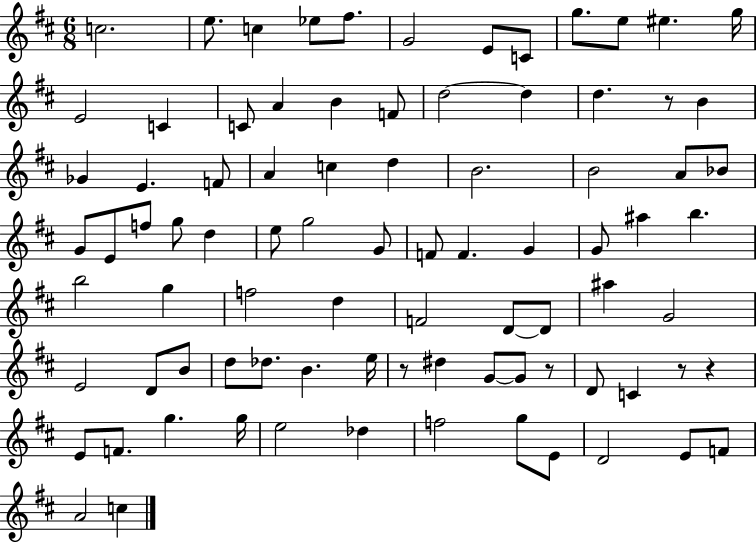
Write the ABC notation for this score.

X:1
T:
M:6/8
L:1/8
K:D
=c6 | e3/2 =c2 _e f3/2 | G4 E =C | g3/2 e ^e3 g/2 |
E4 =C2 | =C A2 B2 =F | d4- d2 | d3 z B2 |
_G2 E3 =F | A2 =c2 d2 | B6 | B4 A _B |
G E =f g d2 | e g4 G | =F =F3 G2 | G ^a2 b3 |
b4 g2 | =f4 d2 | =F4 D- D | ^a2 G4 |
E4 D B | d _d3/2 B3 e/2 | z ^d2 G- G z | D =C2 z z2 |
E =F3/2 g3 g/2 | e4 _d2 | =f4 g E | D4 E =F |
A4 =c2 |]